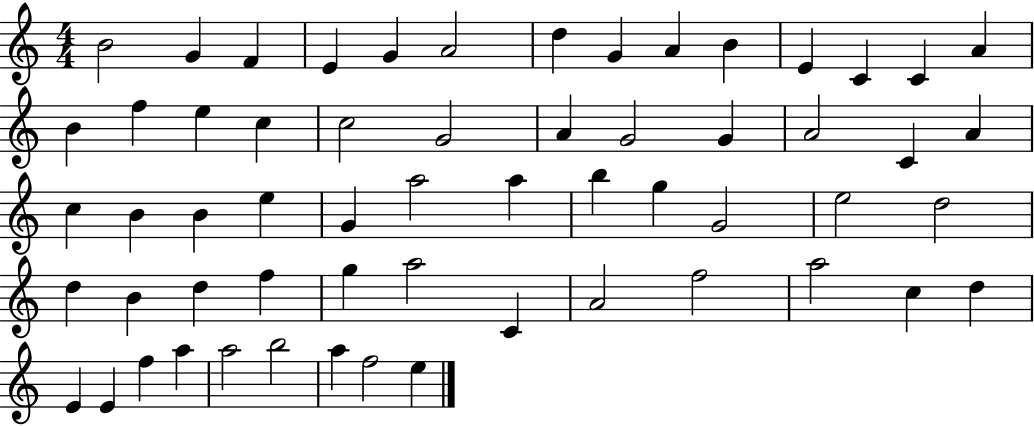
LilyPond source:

{
  \clef treble
  \numericTimeSignature
  \time 4/4
  \key c \major
  b'2 g'4 f'4 | e'4 g'4 a'2 | d''4 g'4 a'4 b'4 | e'4 c'4 c'4 a'4 | \break b'4 f''4 e''4 c''4 | c''2 g'2 | a'4 g'2 g'4 | a'2 c'4 a'4 | \break c''4 b'4 b'4 e''4 | g'4 a''2 a''4 | b''4 g''4 g'2 | e''2 d''2 | \break d''4 b'4 d''4 f''4 | g''4 a''2 c'4 | a'2 f''2 | a''2 c''4 d''4 | \break e'4 e'4 f''4 a''4 | a''2 b''2 | a''4 f''2 e''4 | \bar "|."
}